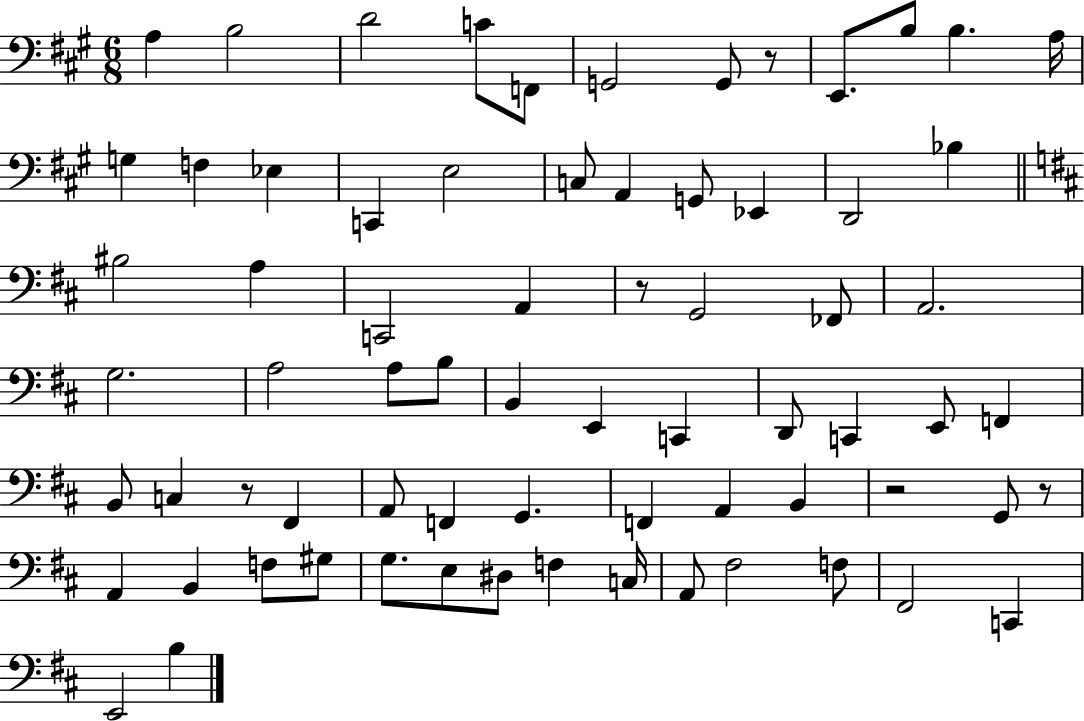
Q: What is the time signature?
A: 6/8